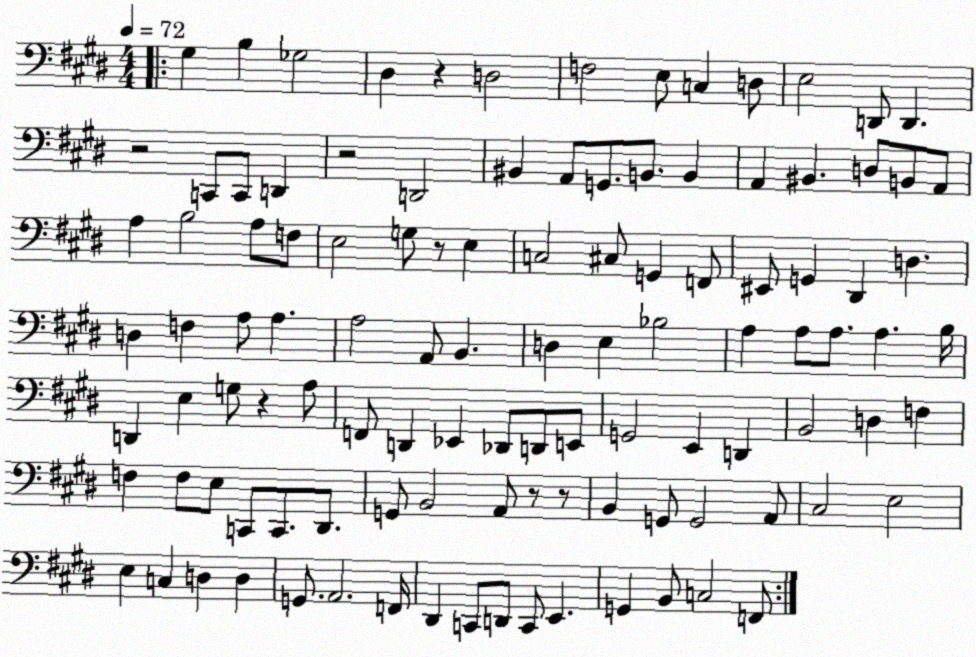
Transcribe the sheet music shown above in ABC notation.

X:1
T:
M:4/4
L:1/8
Q:1/4=72
K:E clef=bass
|: G,2 B,2 _G,4 | D,2 z2 =D,4 | =F,4 E, =C,2 =D, | E,4 =D,, =D,,3 |
z4 =C,, =C,, =D,,2 | z4 =D,,4 | ^B,,2 A,, =G,,3/2 =B,,3/2 =B,,2 | A,,2 ^B,,3 =D, =B,, A,, |
A,2 B,4 A, =F, | E,4 =G, z E,2 | =C,4 ^C, =G,,2 =F,, | ^E,, =G,,2 D,,2 =D,3 |
=D,2 =F,2 A, A,3 | A,4 A,, B,,3 | =D,2 E,2 _B,4 | A,2 A, A,3/2 A,3 B,/2 |
=D,,2 E,2 =G, z2 A, | =F,, =D,,2 _E,,2 _D,, =D,, =E,, | =G,,4 E,,2 =D,,2 | B,,4 =D,2 =F,2 |
=F,2 =F, E, =C,, =C,,3/2 D,,3/2 | =G,, B,,4 A,, z z | B,,2 =G,, =G,,4 A,, | C,4 E,4 |
E,2 =C,2 =D,2 =D,2 | =G,,3/2 A,,6 =F,,/2 | D,,2 =C,, =D,, =C,, E,,3 | =G,,2 B,, =C,4 =F,, :|